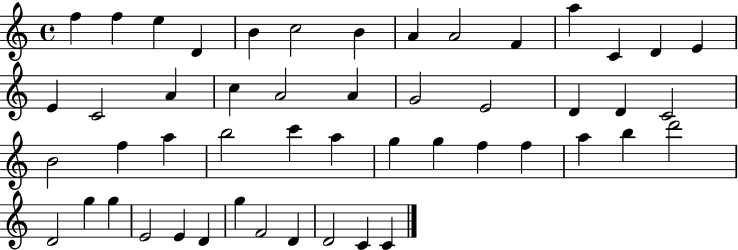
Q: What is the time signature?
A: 4/4